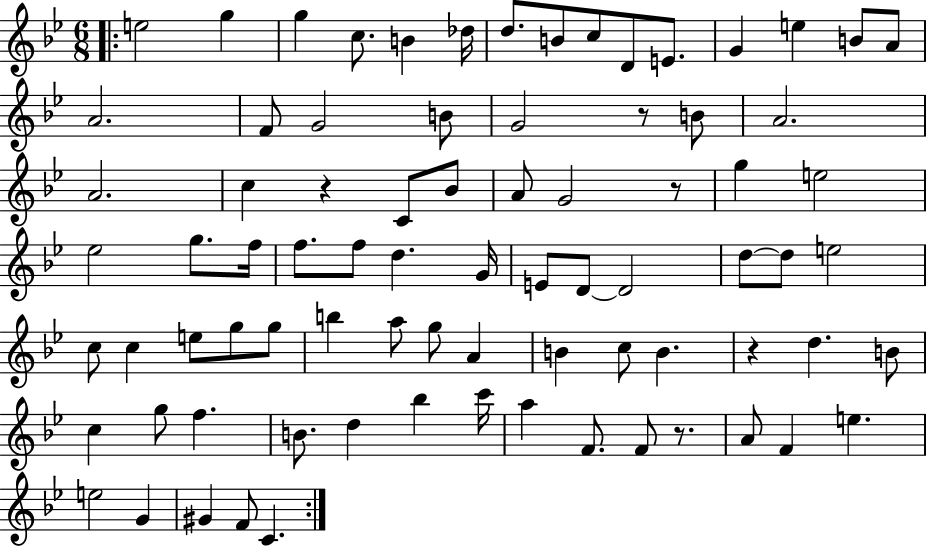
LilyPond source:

{
  \clef treble
  \numericTimeSignature
  \time 6/8
  \key bes \major
  \repeat volta 2 { \bar ".|:" e''2 g''4 | g''4 c''8. b'4 des''16 | d''8. b'8 c''8 d'8 e'8. | g'4 e''4 b'8 a'8 | \break a'2. | f'8 g'2 b'8 | g'2 r8 b'8 | a'2. | \break a'2. | c''4 r4 c'8 bes'8 | a'8 g'2 r8 | g''4 e''2 | \break ees''2 g''8. f''16 | f''8. f''8 d''4. g'16 | e'8 d'8~ d'2 | d''8~ d''8 e''2 | \break c''8 c''4 e''8 g''8 g''8 | b''4 a''8 g''8 a'4 | b'4 c''8 b'4. | r4 d''4. b'8 | \break c''4 g''8 f''4. | b'8. d''4 bes''4 c'''16 | a''4 f'8. f'8 r8. | a'8 f'4 e''4. | \break e''2 g'4 | gis'4 f'8 c'4. | }
}